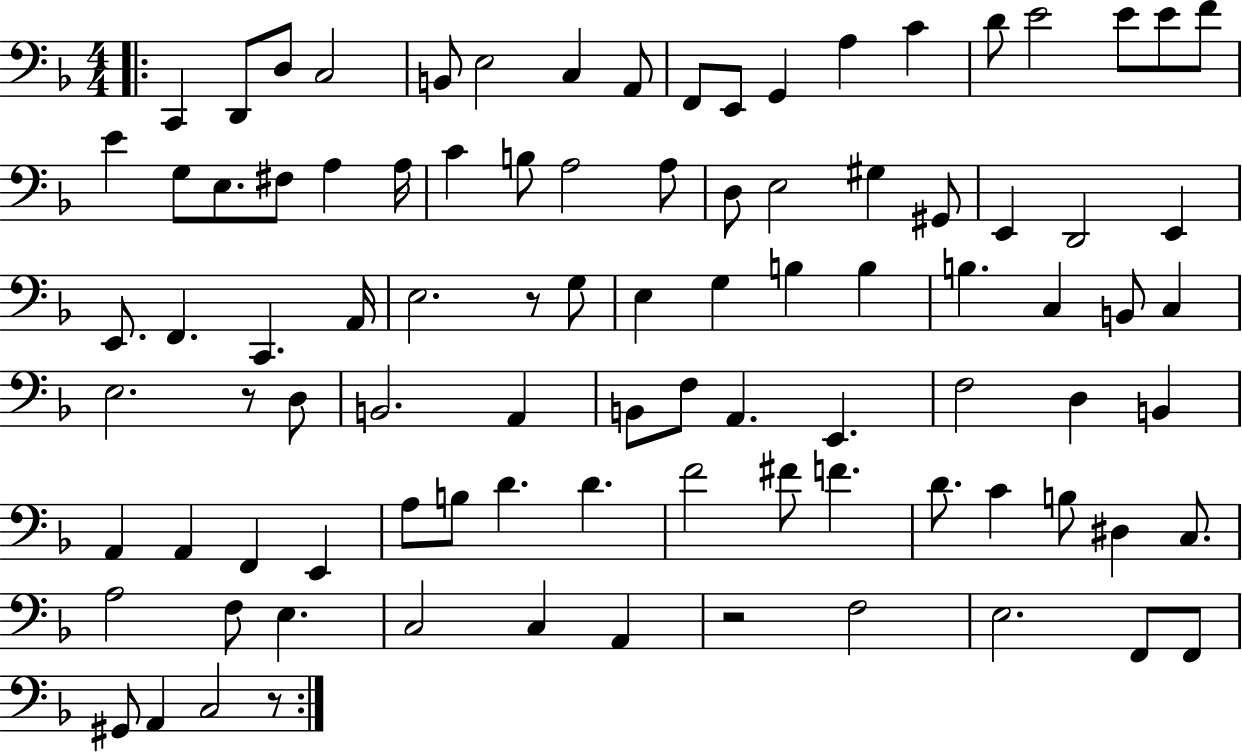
{
  \clef bass
  \numericTimeSignature
  \time 4/4
  \key f \major
  \repeat volta 2 { \bar ".|:" c,4 d,8 d8 c2 | b,8 e2 c4 a,8 | f,8 e,8 g,4 a4 c'4 | d'8 e'2 e'8 e'8 f'8 | \break e'4 g8 e8. fis8 a4 a16 | c'4 b8 a2 a8 | d8 e2 gis4 gis,8 | e,4 d,2 e,4 | \break e,8. f,4. c,4. a,16 | e2. r8 g8 | e4 g4 b4 b4 | b4. c4 b,8 c4 | \break e2. r8 d8 | b,2. a,4 | b,8 f8 a,4. e,4. | f2 d4 b,4 | \break a,4 a,4 f,4 e,4 | a8 b8 d'4. d'4. | f'2 fis'8 f'4. | d'8. c'4 b8 dis4 c8. | \break a2 f8 e4. | c2 c4 a,4 | r2 f2 | e2. f,8 f,8 | \break gis,8 a,4 c2 r8 | }
}